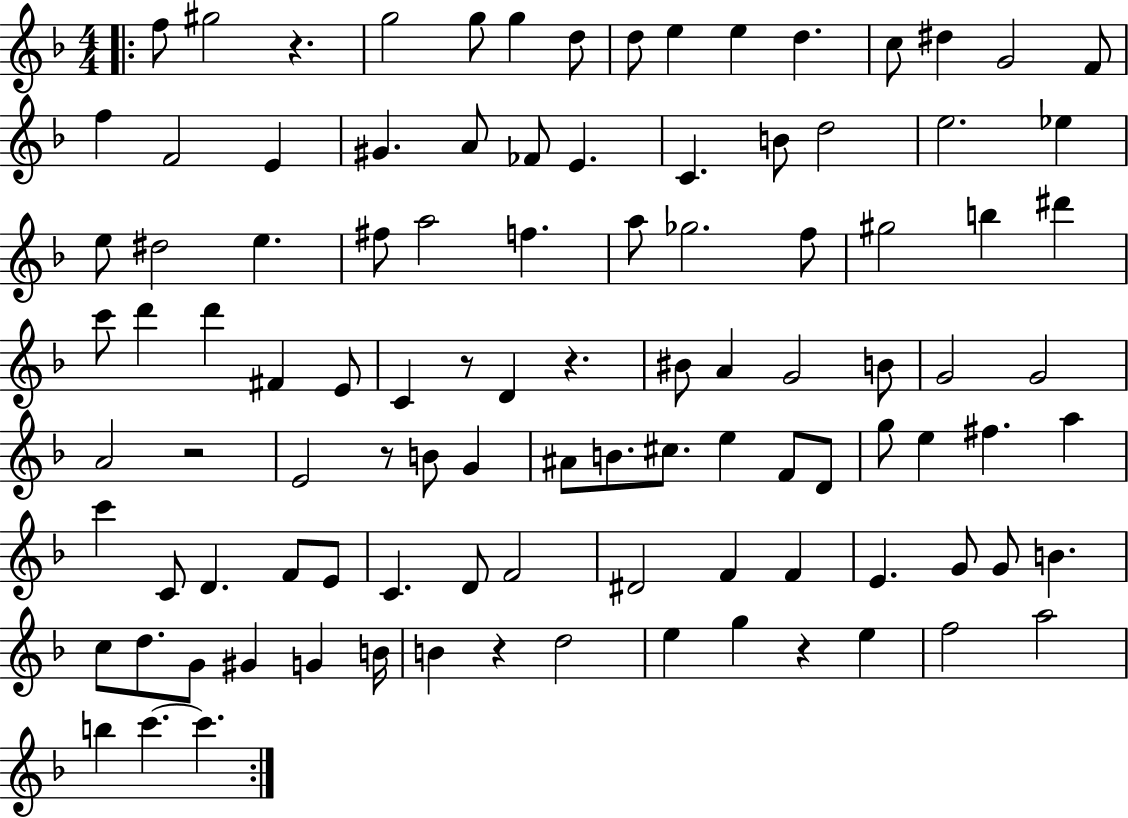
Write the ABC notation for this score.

X:1
T:
M:4/4
L:1/8
K:F
|: f ^g4 z3 | g4 g g2 d | d e2 e2 d3 | c ^d2 G4 F |
f2 F4 E2 | ^G3 A _F E3 | C3 =B d4 | e6 _e2 |
e ^d4 e3 | ^f a4 =f3 | a _g6 f | ^g4 =b2 ^d'2 |
c' d'2 d'2 ^F2 E | C2 z D2 z3 | ^B A2 G4 =B | G4 G4 |
A4 z4 | E4 z =B G2 | ^A =B3/2 ^c3/2 e2 F D | g e2 ^f3 a2 |
c'2 C D3 F E | C3 D F4 | ^D4 F2 F2 | E3 G G =B3 |
c d3/2 G ^G2 =G2 =B/2 | =B2 z2 d4 | e2 g2 z2 e2 | f4 a4 |
=b2 c'3- c'3 :|